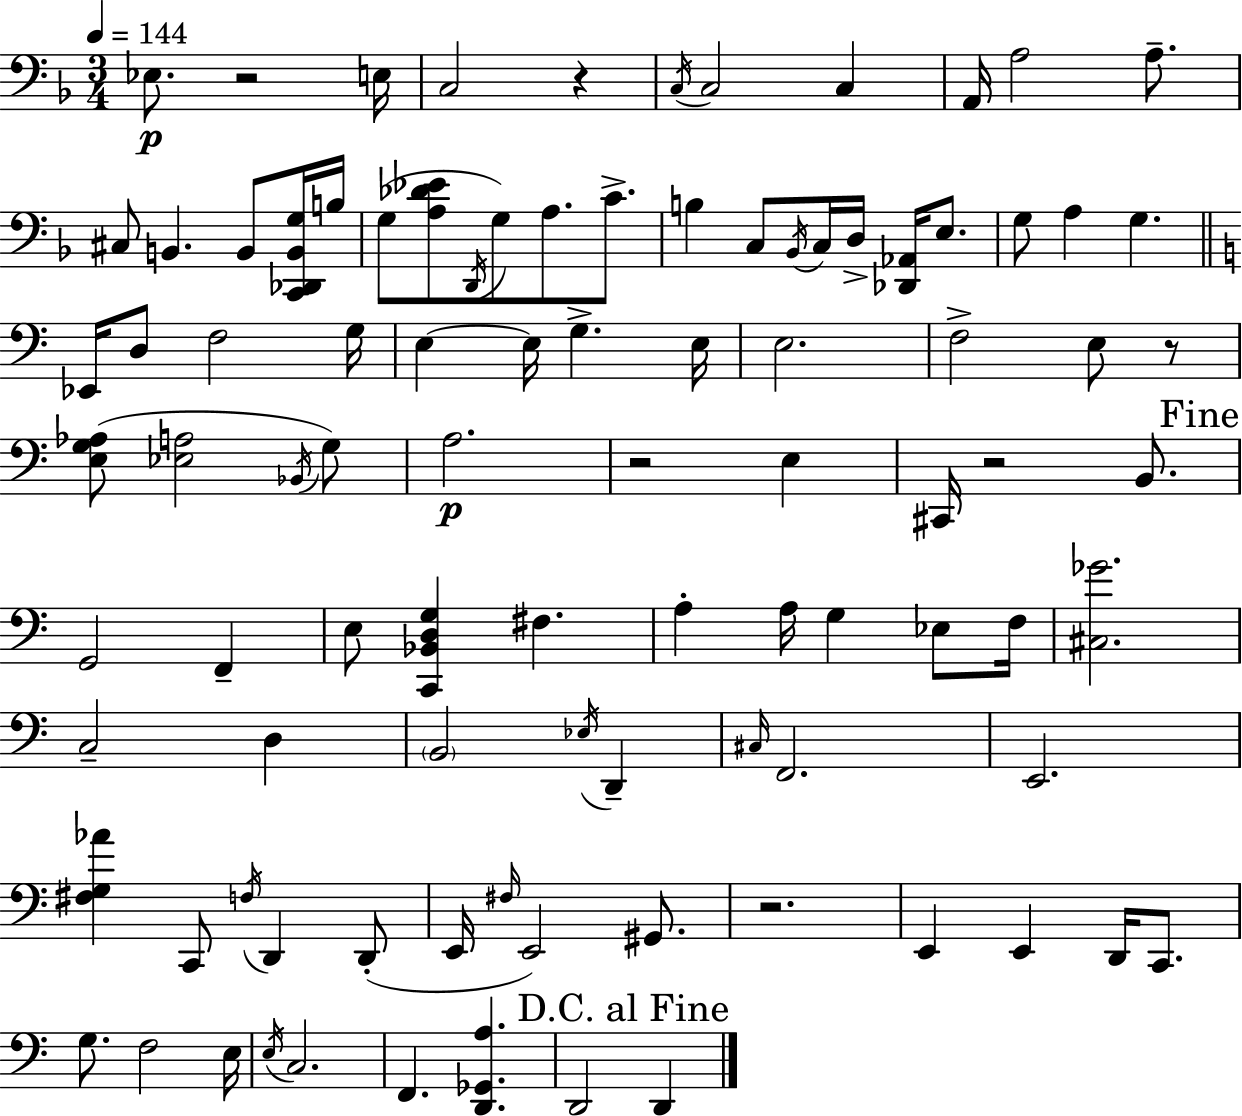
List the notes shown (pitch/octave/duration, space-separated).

Eb3/e. R/h E3/s C3/h R/q {C3/s} C3/h C3/q A2/s A3/h A3/e. C#3/e B2/q. B2/e [C2,Db2,B2,G3]/s B3/s G3/e [A3,Db4,Eb4]/e {D2/s} G3/e A3/e. C4/e. B3/q C3/e {Bb2/s} C3/s D3/s [Db2,Ab2]/s E3/e. G3/e A3/q G3/q. Eb2/s D3/e F3/h G3/s E3/q E3/s G3/q. E3/s E3/h. F3/h E3/e R/e [E3,G3,Ab3]/e [Eb3,A3]/h {Bb2/s} G3/e A3/h. R/h E3/q C#2/s R/h B2/e. G2/h F2/q E3/e [C2,Bb2,D3,G3]/q F#3/q. A3/q A3/s G3/q Eb3/e F3/s [C#3,Gb4]/h. C3/h D3/q B2/h {Eb3/s} D2/q {C#3/s} F2/h. E2/h. [F#3,G3,Ab4]/q C2/e {F3/s} D2/q D2/e E2/s {F#3/s} E2/h G#2/e. R/h. E2/q E2/q D2/s C2/e. G3/e. F3/h E3/s {E3/s} C3/h. F2/q. [D2,Gb2,A3]/q. D2/h D2/q